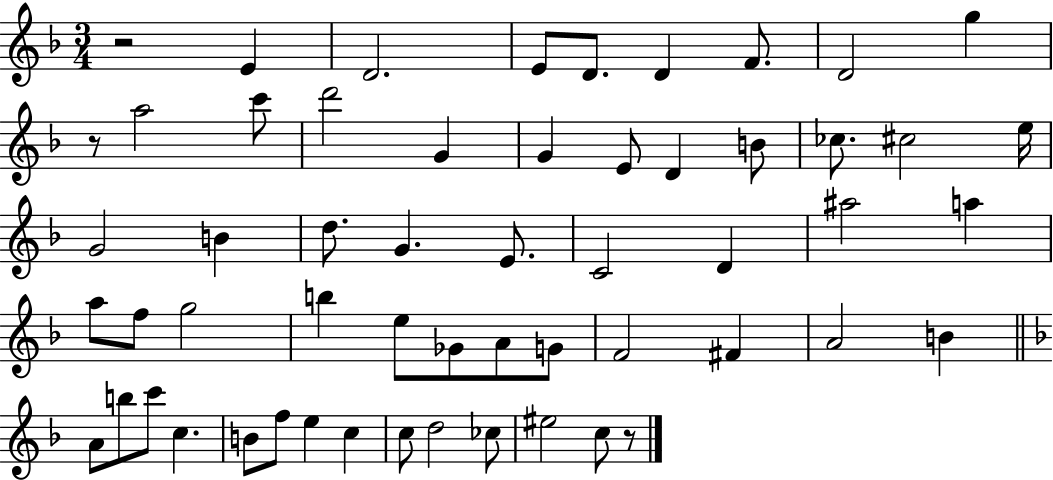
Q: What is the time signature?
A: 3/4